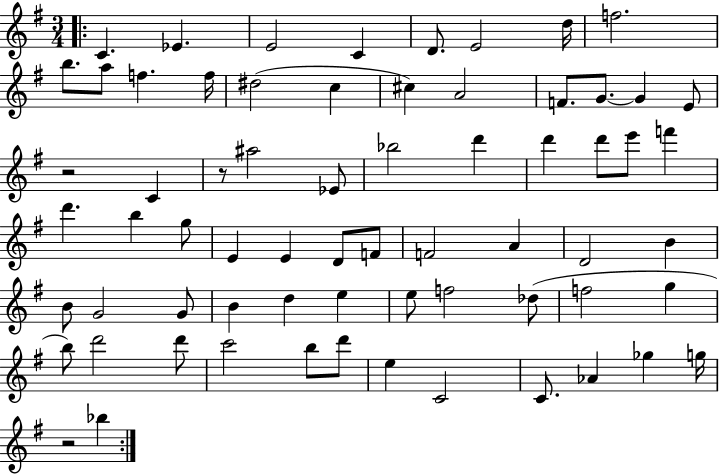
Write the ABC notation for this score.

X:1
T:
M:3/4
L:1/8
K:G
|: C3 _E3 | E4 C2 | D3/2 E4 d/2 | =f6 |
b3/2 a =f3 =f/2 | (^d4 c2 | ^c2) A4 | =F3/2 G3/2- G2 E |
z4 C2 | z ^a4 _E | _b4 d'2 | d'2 d' e' =f'2 |
d'3 b2 g | E2 E2 D =F | =F4 A2 | D4 B2 |
B G4 G | B2 d2 e2 | e =f4 (_d | =f4 g2 |
b) d'4 d' | c'4 b d' | e2 C4 | C3/2 _A2 _g2 =g/2 |
z4 _b2 :|